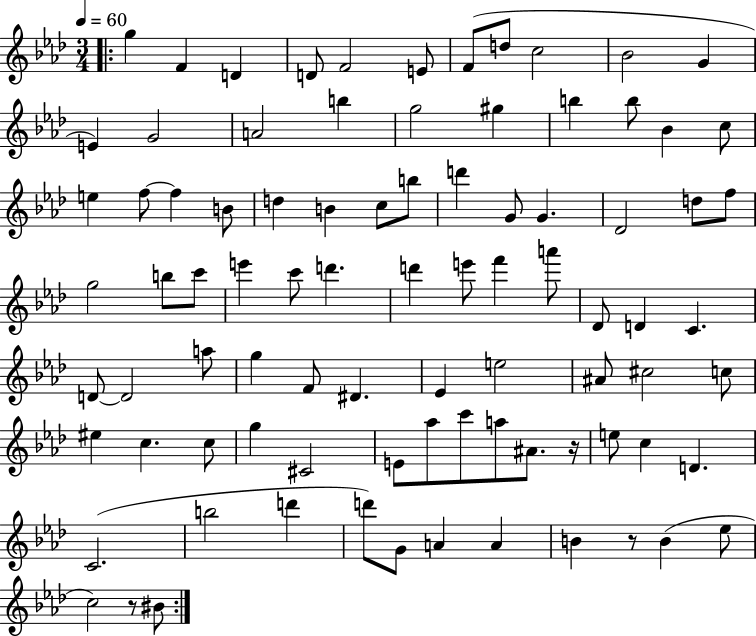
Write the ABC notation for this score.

X:1
T:
M:3/4
L:1/8
Q:1/4=60
K:Ab
|: g2 F2 =D2 | =D F4 =E | (F =d c4 | B4 G2 |
=E2) G4 | =A4 =b2 | g4 ^g2 | =b2 =b _B2 c |
=e2 f- f2 =B | =d2 =B2 c =b | =d'2 G G3 | D4 =d f |
g4 =b c' | =e'2 c' =d'3 | =d'2 =e' f'2 =a' | D =D2 C3 |
=D- =D4 =a | g2 F ^D3 | E2 =e4 | ^A ^c4 =c |
^e2 c3 c | g2 ^C4 | =E a c' =a ^A3/2 z/2 | =e c2 =D3 |
(C6 | =b4 =d'2 | =d') G =A2 =A2 | =B2 z (=B2 e |
c4) z ^B :|